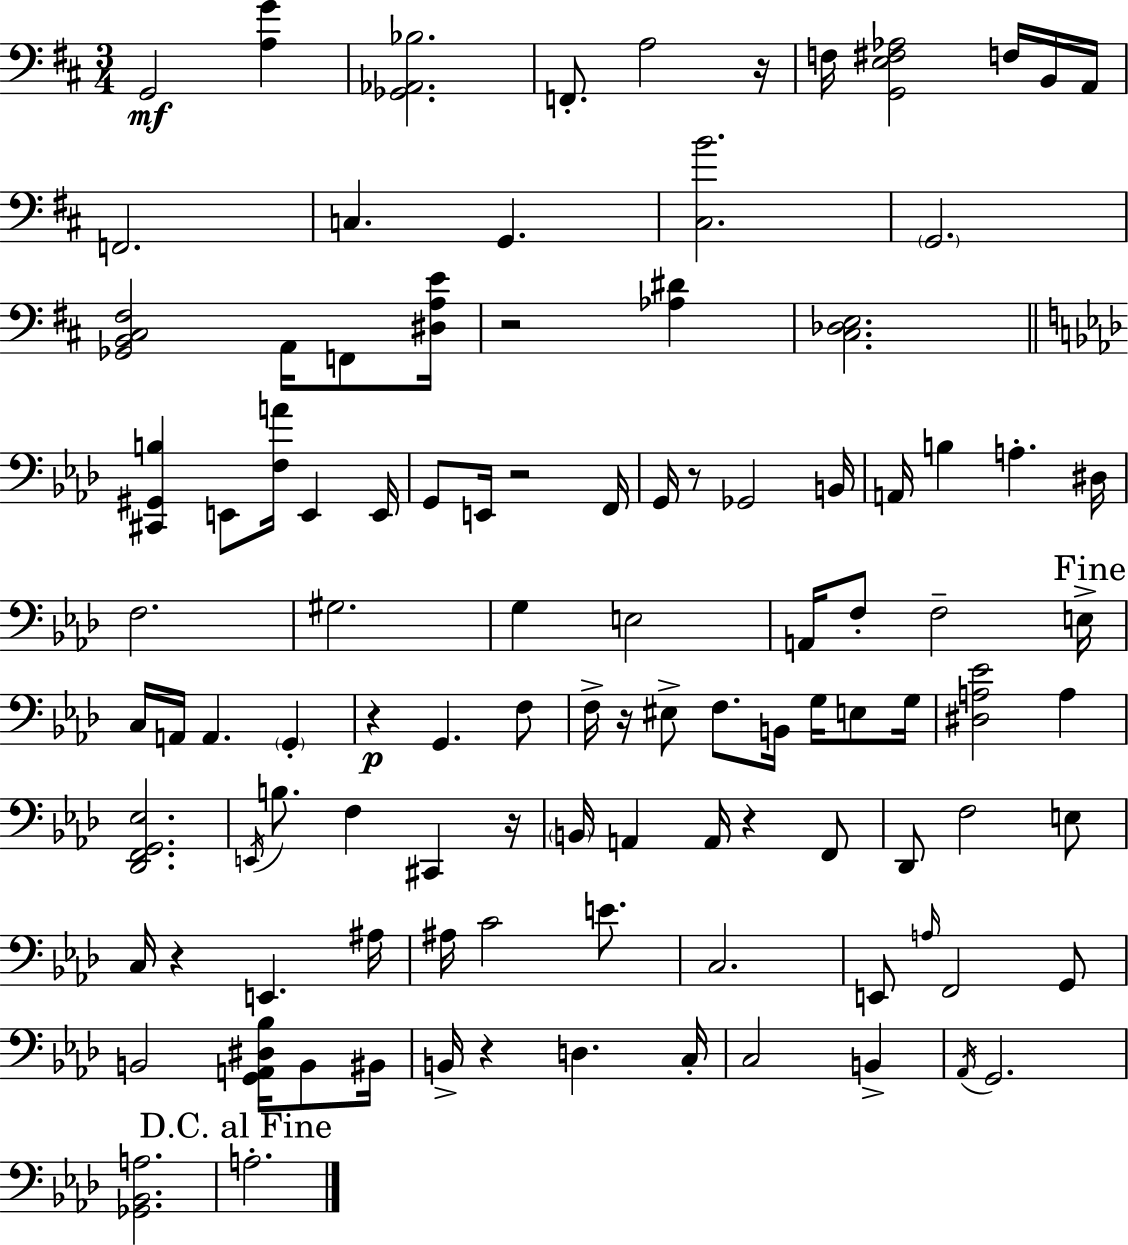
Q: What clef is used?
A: bass